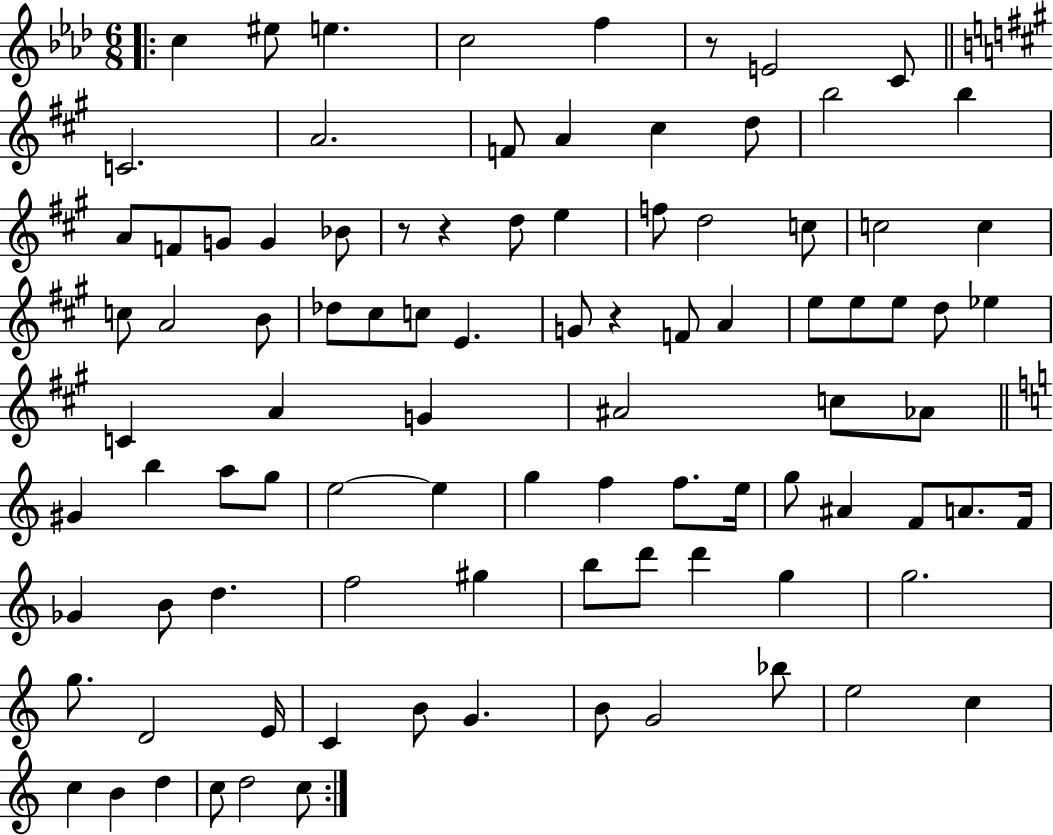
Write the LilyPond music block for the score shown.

{
  \clef treble
  \numericTimeSignature
  \time 6/8
  \key aes \major
  \repeat volta 2 { \bar ".|:" c''4 eis''8 e''4. | c''2 f''4 | r8 e'2 c'8 | \bar "||" \break \key a \major c'2. | a'2. | f'8 a'4 cis''4 d''8 | b''2 b''4 | \break a'8 f'8 g'8 g'4 bes'8 | r8 r4 d''8 e''4 | f''8 d''2 c''8 | c''2 c''4 | \break c''8 a'2 b'8 | des''8 cis''8 c''8 e'4. | g'8 r4 f'8 a'4 | e''8 e''8 e''8 d''8 ees''4 | \break c'4 a'4 g'4 | ais'2 c''8 aes'8 | \bar "||" \break \key c \major gis'4 b''4 a''8 g''8 | e''2~ e''4 | g''4 f''4 f''8. e''16 | g''8 ais'4 f'8 a'8. f'16 | \break ges'4 b'8 d''4. | f''2 gis''4 | b''8 d'''8 d'''4 g''4 | g''2. | \break g''8. d'2 e'16 | c'4 b'8 g'4. | b'8 g'2 bes''8 | e''2 c''4 | \break c''4 b'4 d''4 | c''8 d''2 c''8 | }
}